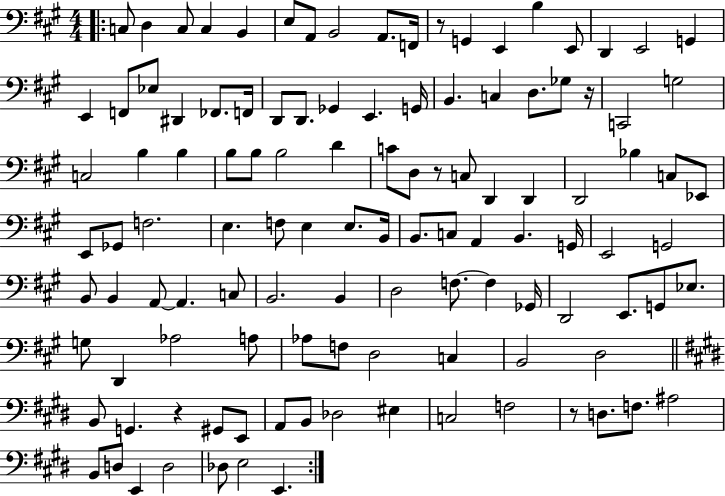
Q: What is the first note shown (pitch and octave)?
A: C3